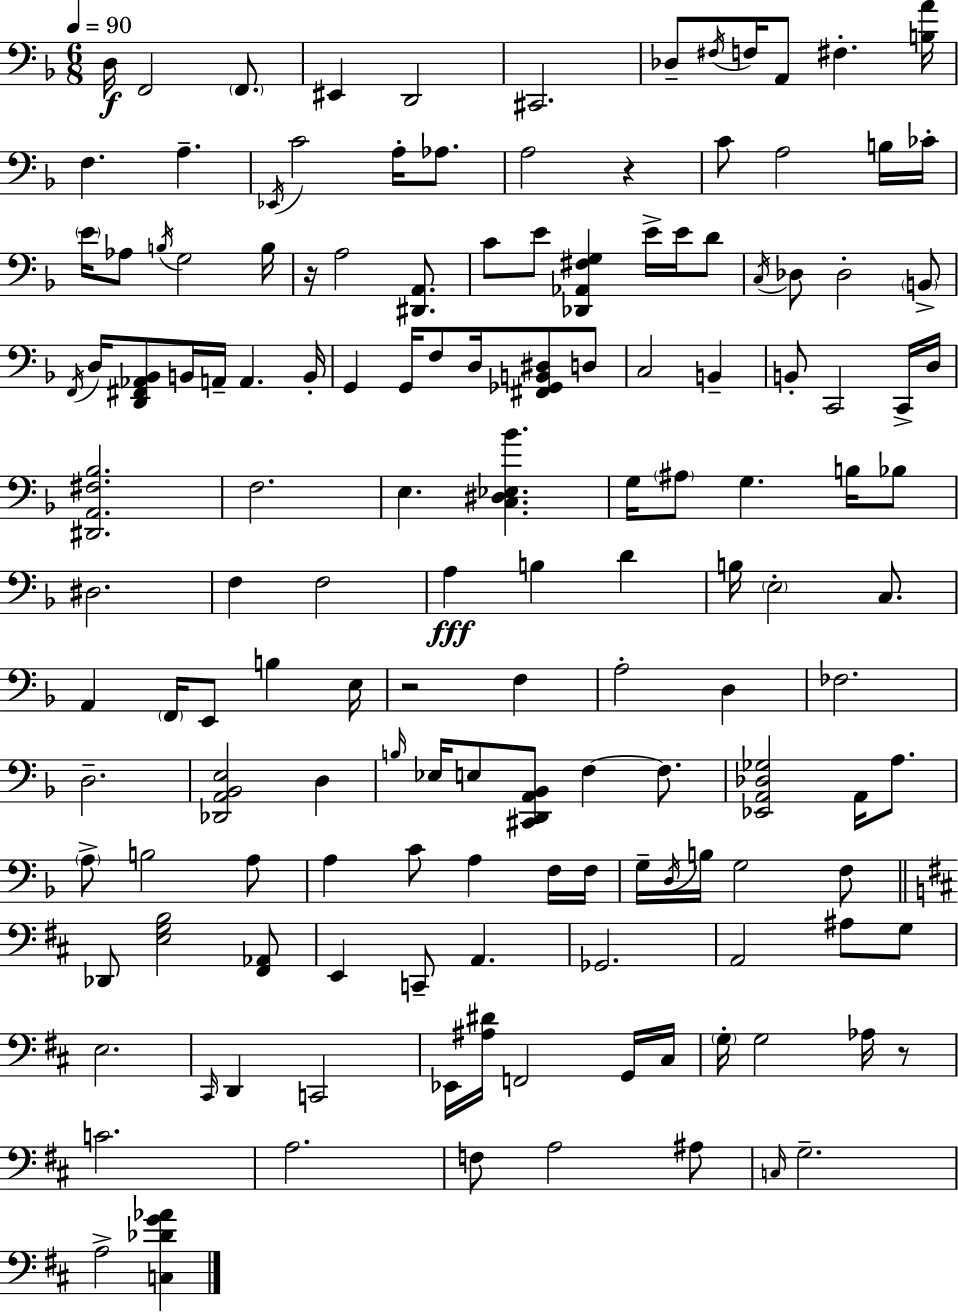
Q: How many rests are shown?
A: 4